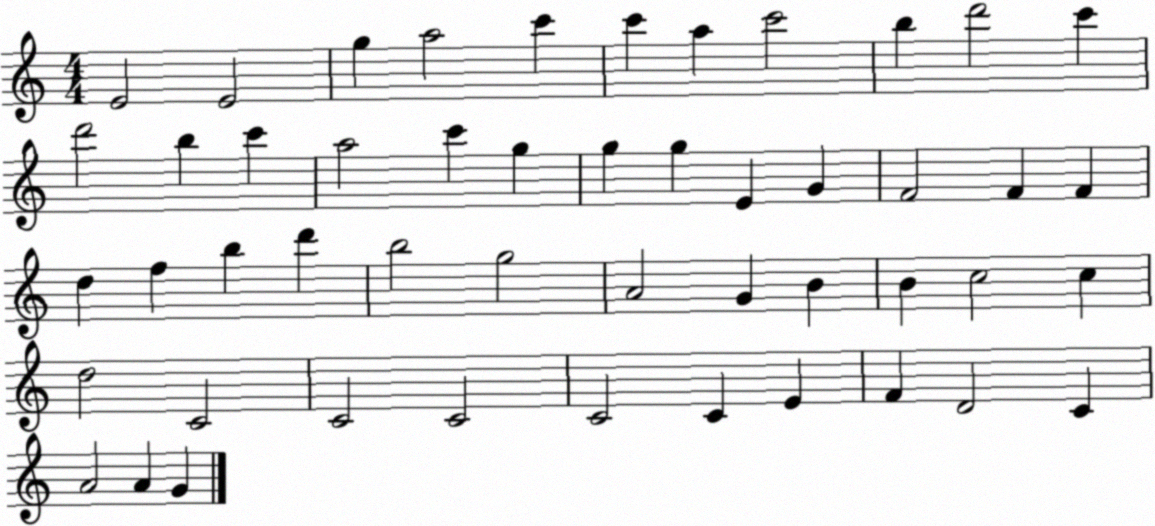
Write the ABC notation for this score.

X:1
T:
M:4/4
L:1/8
K:C
E4 E4 | g2 a4 c'2 | c'2 a2 c'4 | b2 d'4 c'2 |
d'4 b2 c'2 | a4 c'2 g2 | g2 g2 E2 G2 | F4 F2 F2 |
d2 f2 b2 d'2 | b4 g4 | A4 G2 B2 | B2 c4 c2 |
d4 C4 | C4 C4 | C4 C2 E2 | F2 D4 C2 |
A4 A2 G2 |]